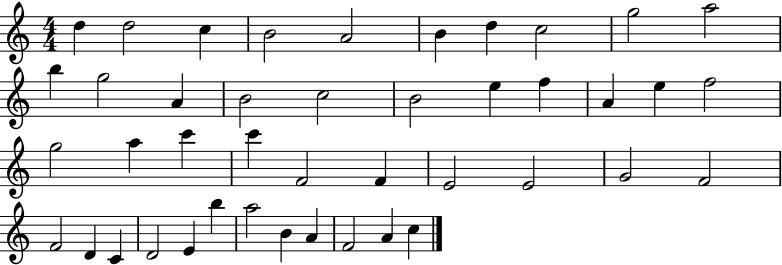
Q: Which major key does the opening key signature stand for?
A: C major